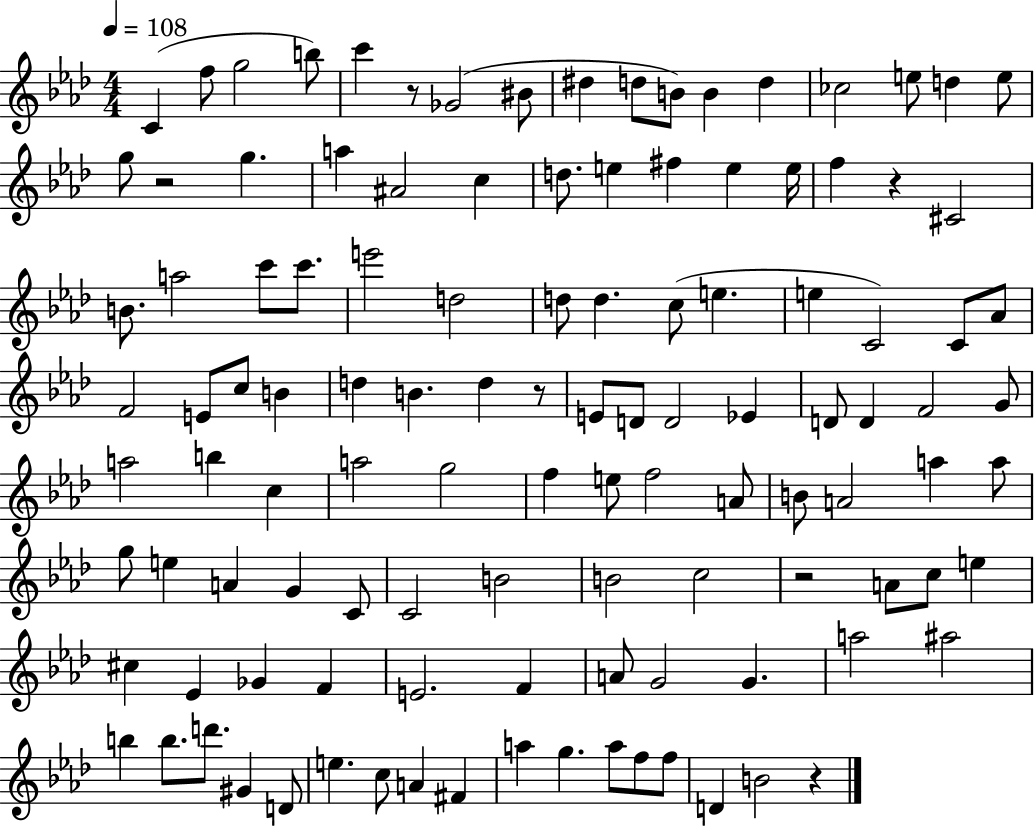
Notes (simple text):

C4/q F5/e G5/h B5/e C6/q R/e Gb4/h B#4/e D#5/q D5/e B4/e B4/q D5/q Cb5/h E5/e D5/q E5/e G5/e R/h G5/q. A5/q A#4/h C5/q D5/e. E5/q F#5/q E5/q E5/s F5/q R/q C#4/h B4/e. A5/h C6/e C6/e. E6/h D5/h D5/e D5/q. C5/e E5/q. E5/q C4/h C4/e Ab4/e F4/h E4/e C5/e B4/q D5/q B4/q. D5/q R/e E4/e D4/e D4/h Eb4/q D4/e D4/q F4/h G4/e A5/h B5/q C5/q A5/h G5/h F5/q E5/e F5/h A4/e B4/e A4/h A5/q A5/e G5/e E5/q A4/q G4/q C4/e C4/h B4/h B4/h C5/h R/h A4/e C5/e E5/q C#5/q Eb4/q Gb4/q F4/q E4/h. F4/q A4/e G4/h G4/q. A5/h A#5/h B5/q B5/e. D6/e. G#4/q D4/e E5/q. C5/e A4/q F#4/q A5/q G5/q. A5/e F5/e F5/e D4/q B4/h R/q